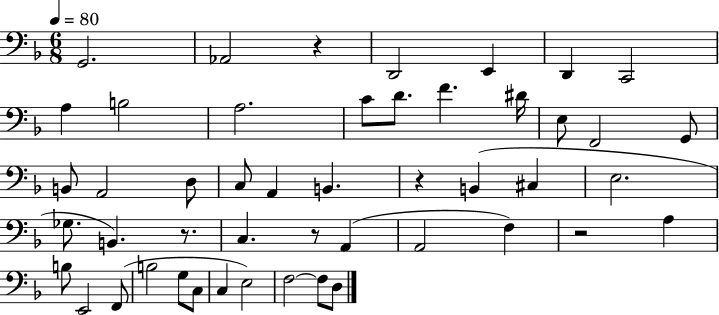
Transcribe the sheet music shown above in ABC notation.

X:1
T:
M:6/8
L:1/8
Q:1/4=80
K:F clef=bass
G,,6 | _A,,4 z2 | D,,4 E,,2 | D,,2 C,,4 |
A,2 =B,4 | A,6 | C D3/2 F3 ^D/2 | E, F,,4 G,, |
=B,, A,,4 D, | C, A,,2 =B,,3 | z2 (=B,,2 ^C,2 | E,6 |
_G,3/2 =B,,3) z3/2 | C,3 z (A,,2 | A,,4 F,2) | z4 A,2 |
=B, E,,4 (F,, | =B,4 G, C, | C,2 E,4) | F,4- F, D, |]